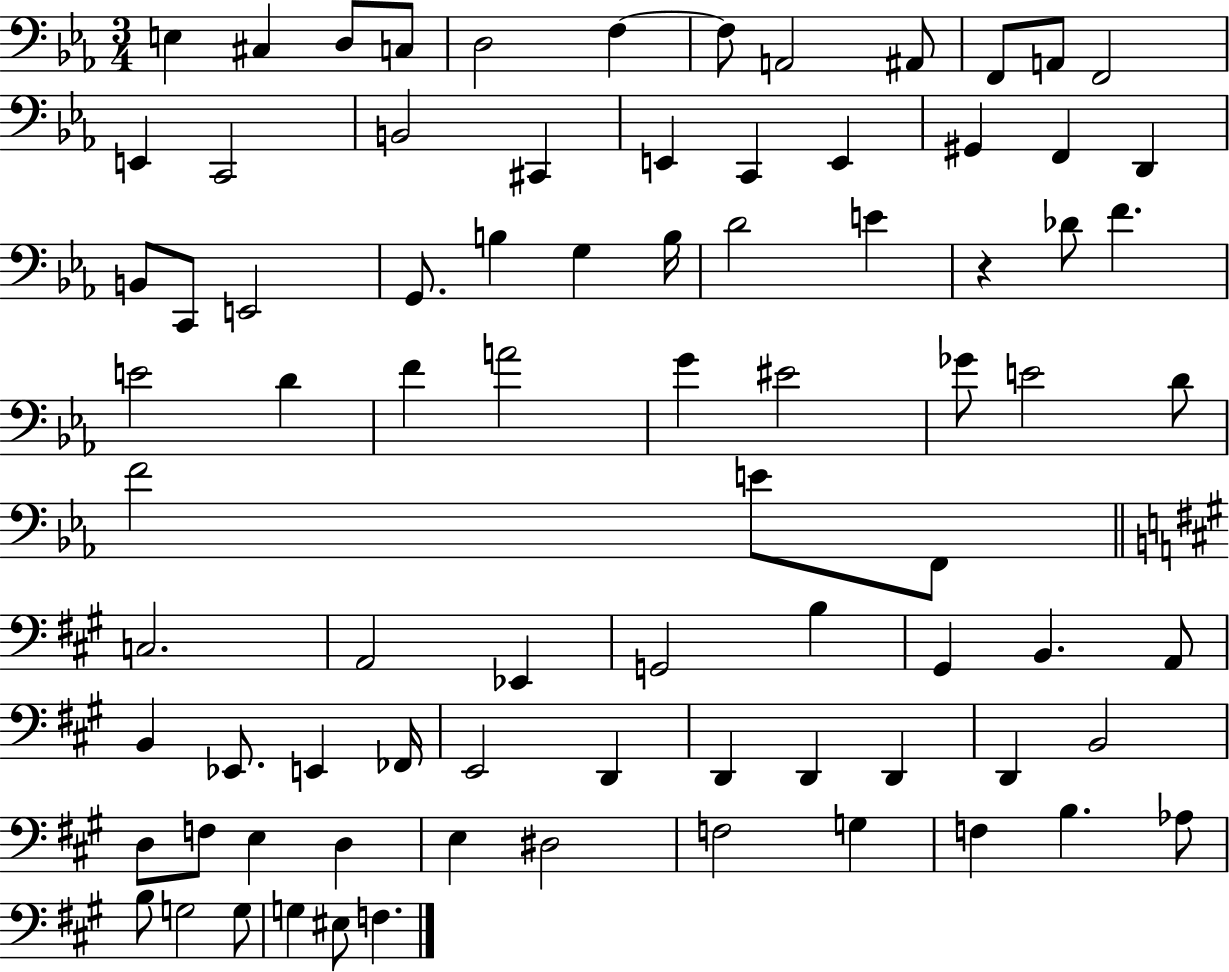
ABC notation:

X:1
T:
M:3/4
L:1/8
K:Eb clef=bass
=E,2 ^C,2 D, =C, | D,4 F,2- | F, =A,,4 ^A,, | F,, =A,, F,,4 |
=E,,2 C,,4 | =B,,4 ^C,,2 | =E,,2 C,,2 =E,,2 | ^G,,2 F,,2 D,,2 |
=B,, C,, =E,,4 | G,,3/2 =B,2 G,2 =B,/2 | D4 =E2 | z2 _D F3 |
=E4 D2 | F2 =A4 | G2 ^E4 | _G =E4 D |
F4 =E F,, ||
K:A clef=bass
=C,6 | A,,4 _E,,2 | =G,,4 B,2 | G,,2 B,,3 A,, |
B,,2 _E,,3/2 =E,,2 _F,,/2 | E,,4 D,,2 | D,,2 D,,2 D,,2 | D,,2 B,,4 |
D, =F, E,2 D,2 | E,2 ^D,4 | =F,4 =G,2 | =F,2 B,3 _A, |
B, =G,4 =G, | =G,2 ^E, =F,3 |]